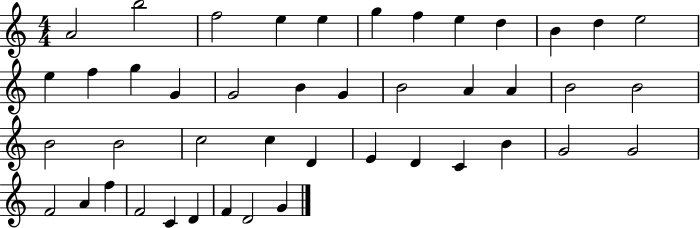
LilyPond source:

{
  \clef treble
  \numericTimeSignature
  \time 4/4
  \key c \major
  a'2 b''2 | f''2 e''4 e''4 | g''4 f''4 e''4 d''4 | b'4 d''4 e''2 | \break e''4 f''4 g''4 g'4 | g'2 b'4 g'4 | b'2 a'4 a'4 | b'2 b'2 | \break b'2 b'2 | c''2 c''4 d'4 | e'4 d'4 c'4 b'4 | g'2 g'2 | \break f'2 a'4 f''4 | f'2 c'4 d'4 | f'4 d'2 g'4 | \bar "|."
}